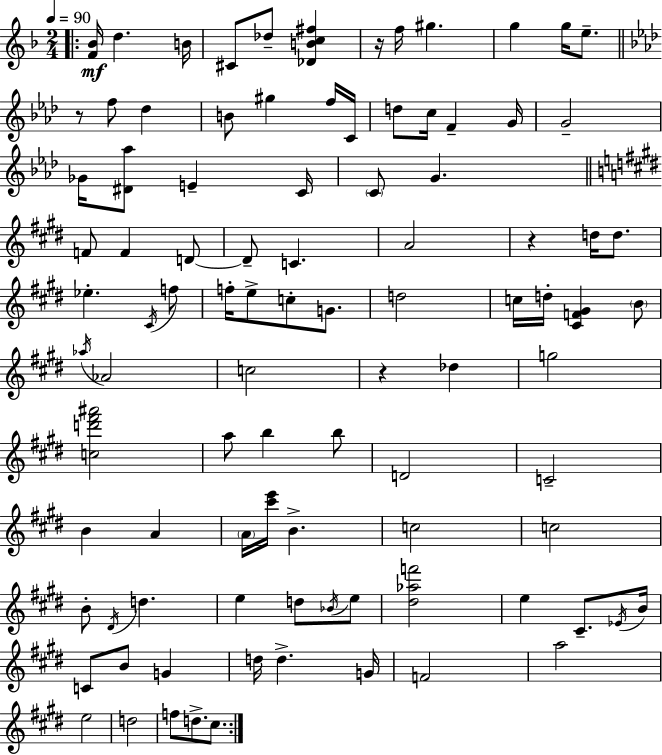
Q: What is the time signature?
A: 2/4